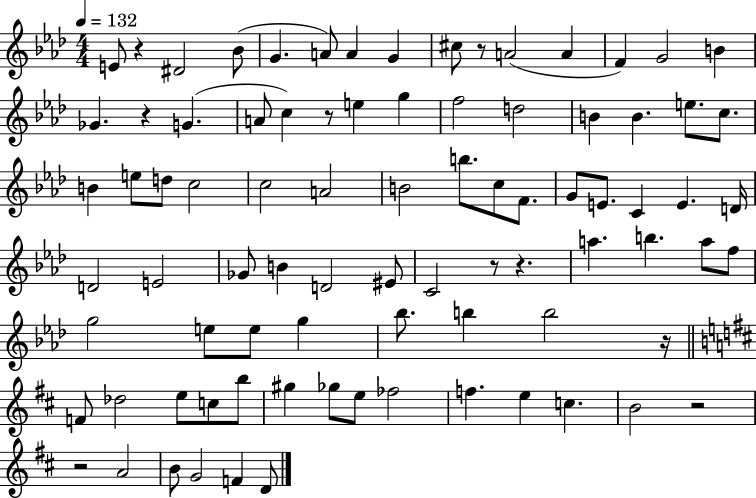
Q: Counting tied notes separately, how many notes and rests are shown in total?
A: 85